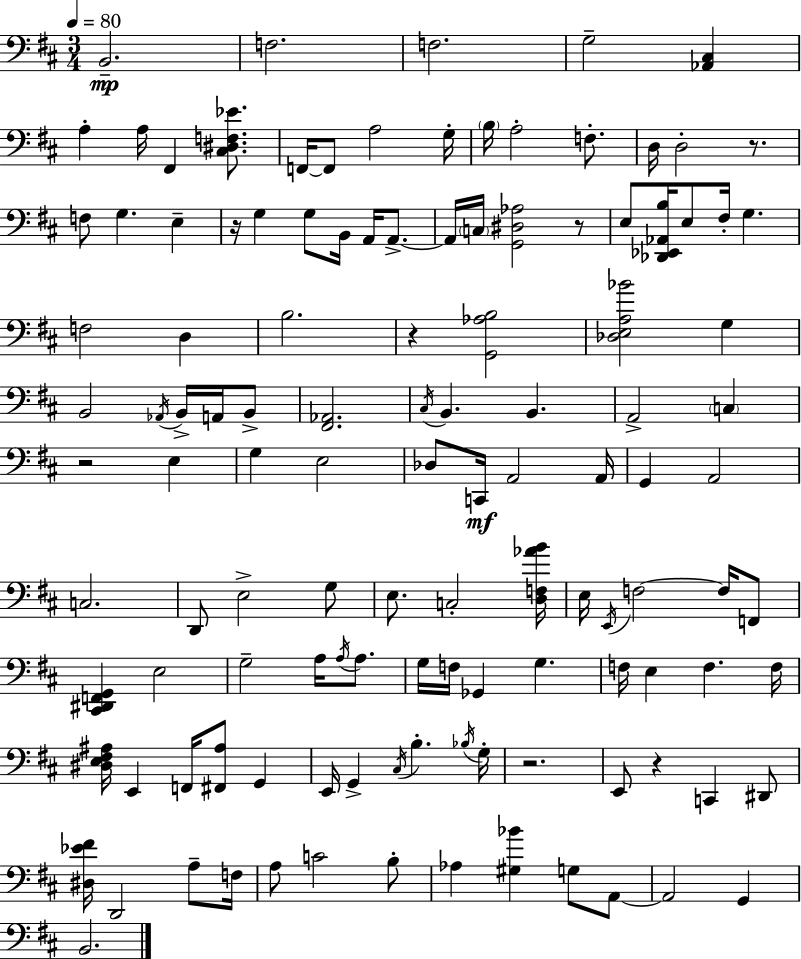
X:1
T:
M:3/4
L:1/8
Q:1/4=80
K:D clef=bass
!mp!!tenuto!B,,6 | =F,6 | =F,6 | !tenuto!G,4 [_A,,C,]2 |
.A,2 A,/2 F,,2 [C,^D,=F,_E]3/2 | =F,,/2- =F,, A,4 .G,/2 | B,/2 .A,4 .=F,3/2 | D,/2 .D,4 z3/2 |
=F, G,3 !tenuto!E,2 | z/2 G,2 G, B,,/2 A,,/2 !accent!A,,3/2- | A,,/2 =C,/2 [G,,^D,_A,]4 z | E, [_D,,_E,,_A,,B,]/2 =E, .F,/2 G,3 |
=F,4 D,2 | B,6 | z2 [G,,_A,B,]4 | [_D,E,A,_B]4 G,2 |
B,,4 {/_A,,/2} !accent!B,,/2 =A,,/2 !accent!B,, | [F,,_A,,]6 | {/C,/2} B,,3 B,,3 | !accent!A,,4 =C,2 |
z4 E,2 | G,2 E,4 | _D, !mf!=C,,/2 A,,4 A,,/2 | G,,2 A,,4 |
=C,6 | D,, !accent!E,4 G, | E,3/2 .=C,4 [D,=F,_AB]/2 | E,/2 {/E,,/2} =F,4- =F,/2 =F,, |
[C,,^D,,=F,,G,,]2 E,4 | !tenuto!G,4 A,/2 {/A,/2} A,3/2 | G,/2 =F,/2 _G,,2 =G,3 | =F,/2 E,2 =F,3 =F,/2 |
[^D,E,F,^A,]/2 E,,2 =F,,/2 [^F,,^A,] G,,2 | E,,/2 !accent!G,,2 {/C,/2} .B,3 {/_B,/2} .G,/2 | z6 | E,, z2 =C,,2 ^D,, |
[^D,_EF]/2 =D,,4 !tenuto!A, =F,/2 | A, =C4 .B, | _A,2 [^G,_B]2 =G, =A,,- | A,,4 G,,2 |
B,,6 |]